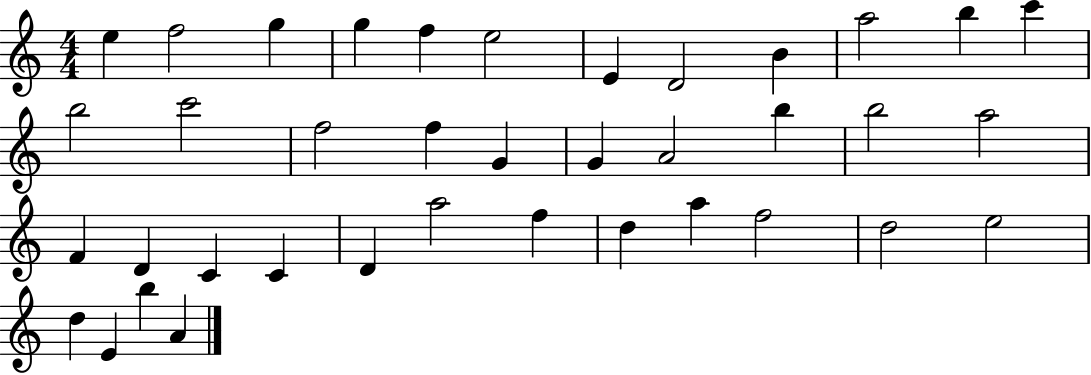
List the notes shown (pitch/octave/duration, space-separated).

E5/q F5/h G5/q G5/q F5/q E5/h E4/q D4/h B4/q A5/h B5/q C6/q B5/h C6/h F5/h F5/q G4/q G4/q A4/h B5/q B5/h A5/h F4/q D4/q C4/q C4/q D4/q A5/h F5/q D5/q A5/q F5/h D5/h E5/h D5/q E4/q B5/q A4/q